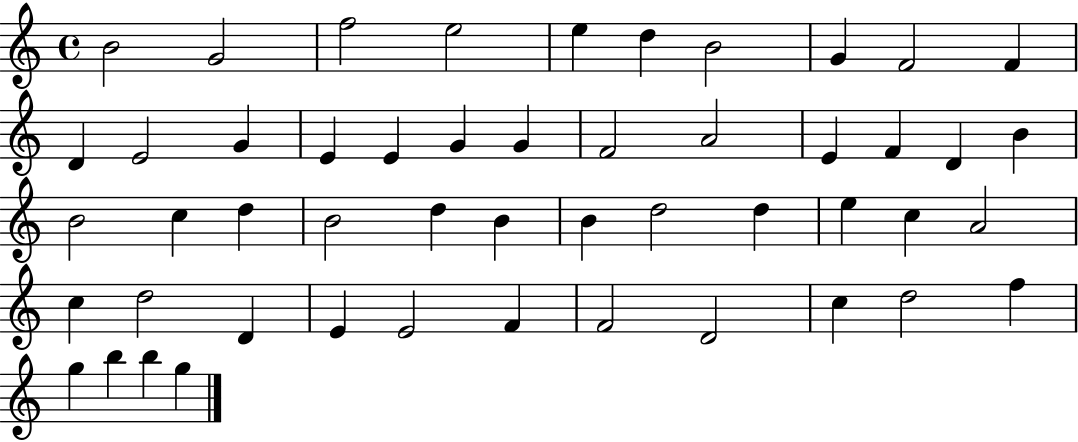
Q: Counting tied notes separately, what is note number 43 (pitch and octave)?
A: D4